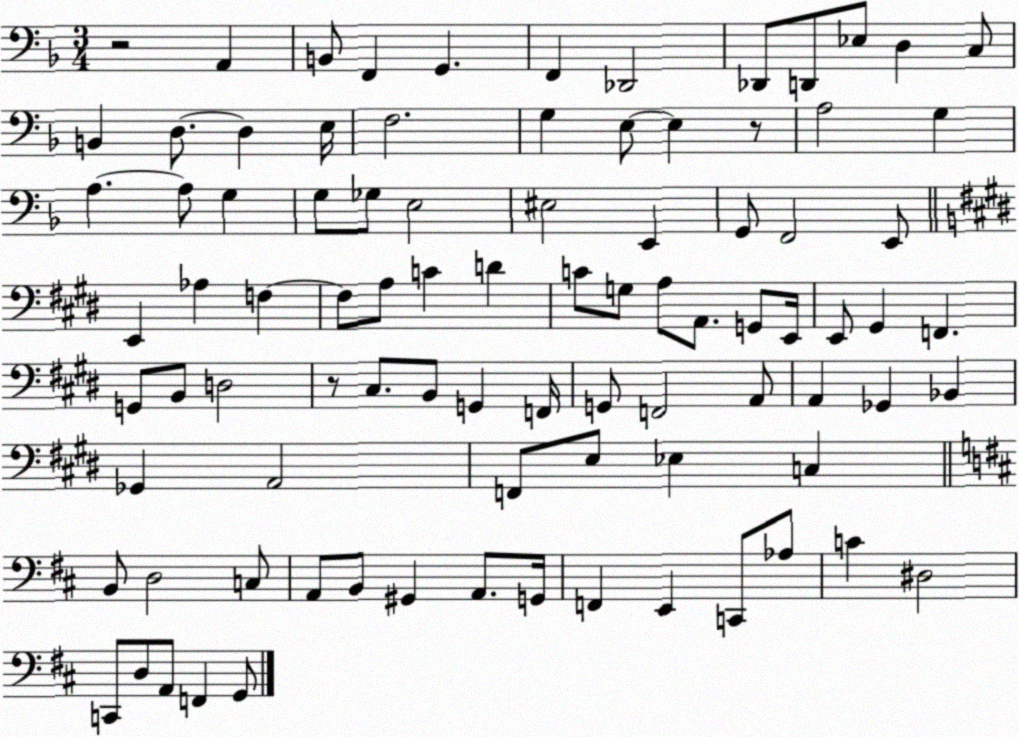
X:1
T:
M:3/4
L:1/8
K:F clef=bass
z4 A,,2 | =B,, F,,2 G,,3 | F,,2 _D,,4 | _D,, =D,, _E, =D,2 C, |
=B,,2 D,3/2- D,2 E,/2 | F,6 | G,2 E,- E,2 z | A,4 G,2 |
A,3- A, G,2 | G, _G, E,4 | ^E,4 =E,,2 | G,, F,,4 E,, ||
K:E clef=bass
E,,2 _A,2 =F,2- | =F, A, =C2 =D2 | =C =G, A, A,,3/2 =G,, E,,/2 | E,, G,,2 =F,,3 |
=G,, B,, =D,4 | z C,3/2 B,, =G,,2 =F,,/2 | =G,, =F,,4 A,, | A,,2 _G,,2 _B,,2 |
_G,,2 A,,4 | =F,, E, _E,2 =C,2 ||
K:Bm clef=bass
B,, D,4 =C, | A,, B,, ^G,,2 A,,3/2 =G,,/2 | =F,,2 E,,2 =C,, _A, | =C2 ^D,4 |
=C,, D, A,, =F,,2 G,, |]